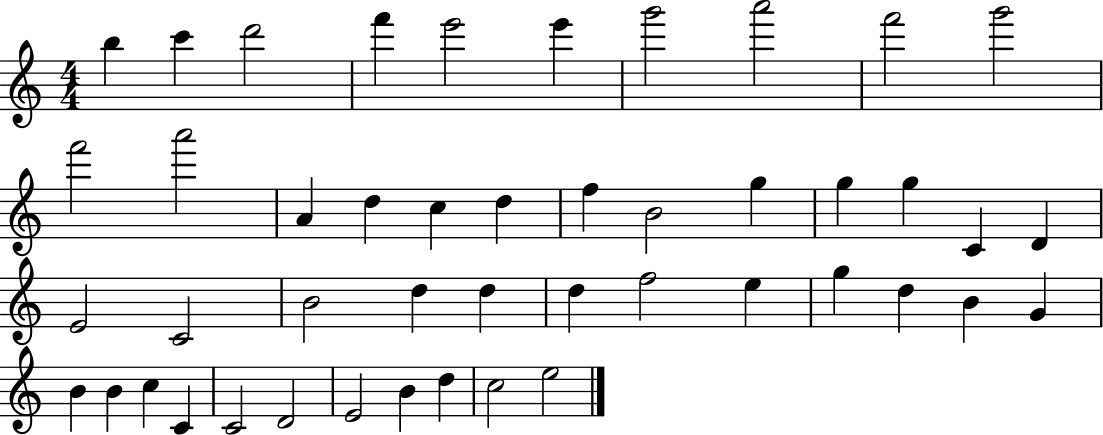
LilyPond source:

{
  \clef treble
  \numericTimeSignature
  \time 4/4
  \key c \major
  b''4 c'''4 d'''2 | f'''4 e'''2 e'''4 | g'''2 a'''2 | f'''2 g'''2 | \break f'''2 a'''2 | a'4 d''4 c''4 d''4 | f''4 b'2 g''4 | g''4 g''4 c'4 d'4 | \break e'2 c'2 | b'2 d''4 d''4 | d''4 f''2 e''4 | g''4 d''4 b'4 g'4 | \break b'4 b'4 c''4 c'4 | c'2 d'2 | e'2 b'4 d''4 | c''2 e''2 | \break \bar "|."
}